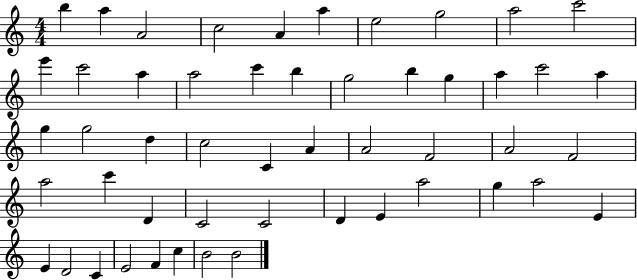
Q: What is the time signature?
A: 4/4